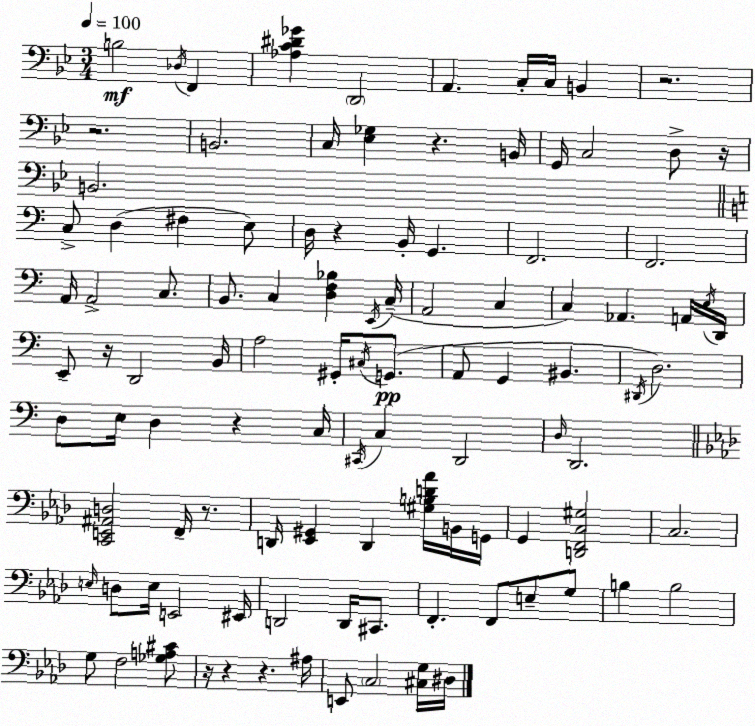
X:1
T:
M:3/4
L:1/8
Q:1/4=100
K:Bb clef=bass
!mf!=B,4 {/_D,/2} F,,2 | [_A,C^D_G]2 =D,,4 | A,,3 .C,/2 C,/2 =B,,2 | z6 |
z6 | =B,,6 | C,/2 [E,_G,]2 z3 =B,,/2 | G,,/2 C,4 !accent!D, z/2 |
=B,,6 ||
K:C clef=bass
!accent!C, (D,2 ^F,2 E,) | D,/2 z2 .B,,/2 G,,3 | F,,6 | F,,6 |
A,,/2 !accent!A,,4 C,3/2 | B,,3/2 C,2 [D,F,_B,]2 {/E,,/2} (!tenuto!C,/2 | A,,4 C,2 | C,2) _A,,3 =A,,/2 {/E,/2} D,,/2 |
!tenuto!E,, z/2 D,,4 B,,/2 | A,4 .^G,,/2 {/^C,/2} (!pp!=G,,3/2 | A,, G,,2 ^B,,3 | {/^D,,/2} =D,6) |
D, E,/2 D,2 z2 C,/2 | {/^C,,/2} =C,2 D,,4 | {D,/2} D,,6 ||
K:Ab clef=bass
[C,,=E,,^A,,=D,]4 !tenuto!F,,/2 z3/2 | =D,,/2 [E,,^G,,]2 =D,,2 [^G,=B,=DA]/2 =B,,/2 =G,,/2 | G,,2 [=D,,F,,C,^G,]4 | C,6 |
{=E,/2} =D, =E,/2 =E,,4 ^E,,/2 | =D,,4 =D,,/2 ^C,,3/2 | .F,,3 F,, !tenuto!=E, G, | =B,2 =B,4 |
G, F,4 [_G,=A,^C] | z/2 z2 z3 ^A,/2 | =E,, C,4 [^C,G,]/2 ^D,/2 |]